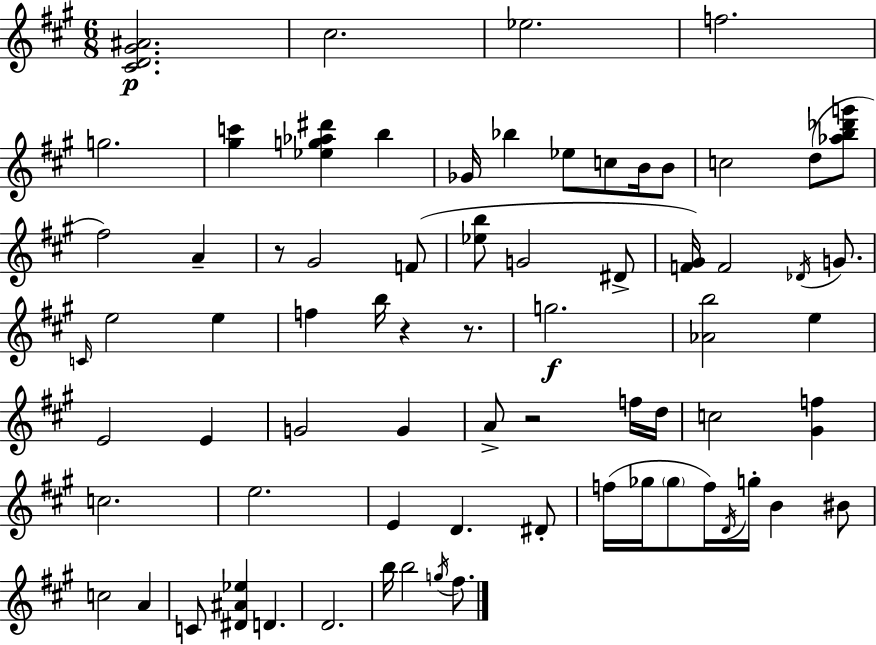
[C#4,D4,G#4,A#4]/h. C#5/h. Eb5/h. F5/h. G5/h. [G#5,C6]/q [Eb5,G5,Ab5,D#6]/q B5/q Gb4/s Bb5/q Eb5/e C5/e B4/s B4/e C5/h D5/e [Ab5,B5,Db6,G6]/e F#5/h A4/q R/e G#4/h F4/e [Eb5,B5]/e G4/h D#4/e [F4,G#4]/s F4/h {Db4/s} G4/e. {C4/s} E5/h E5/q F5/q B5/s R/q R/e. G5/h. [Ab4,B5]/h E5/q E4/h E4/q G4/h G4/q A4/e R/h F5/s D5/s C5/h [G#4,F5]/q C5/h. E5/h. E4/q D4/q. D#4/e F5/s Gb5/s Gb5/e F5/s {D4/s} G5/s B4/q B#4/e C5/h A4/q C4/e [D#4,A#4,Eb5]/q D4/q. D4/h. B5/s B5/h {G5/s} F#5/e.